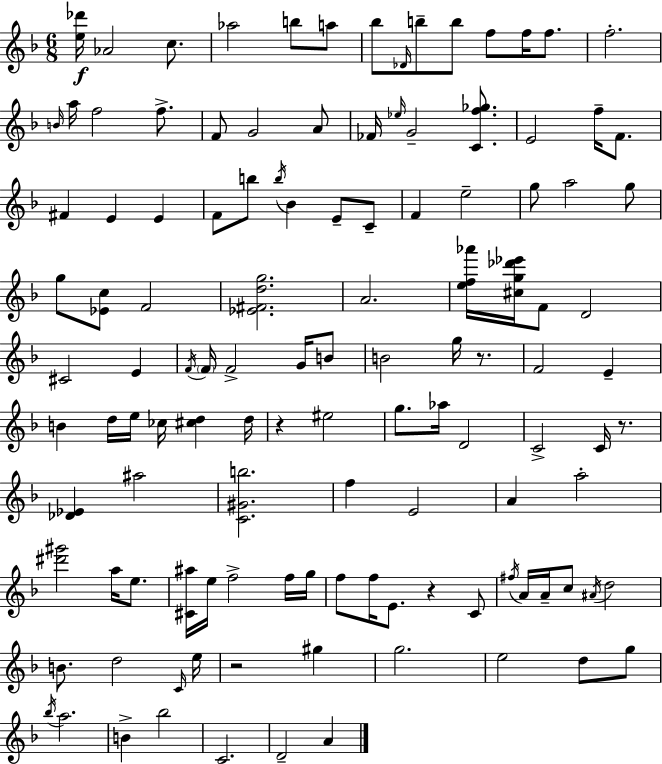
X:1
T:
M:6/8
L:1/8
K:F
!f![e_d']/2 _A4 c3/2 | _a4 =b =a | b {_D/2} !tenuto!=b =b f f/2 f3/2 | .f6 |
{=B/2} a/2 f4 !accent!f3/2 | F G4 A | _F/2 {_e/2} !tenuto!G4 [C=f_g]3/2 | E4 !tenuto!f/2 F3/2 |
^F2 E2 E2 | F =b {/=b/2} _B2 !tenuto!E !tenuto!C | F2 !tenuto!e4 | g a4 g |
g [_Ec] F4 | [_E^Fdg]6 | A6 | [ef_a']/2 [^cg_d'_e']/2 F =D4 |
^C4 E2 | {/F/2} F/2 !accent!F4 G/2 =B | =B4 g/2 z3/2 | F4 !tenuto!E2 |
=B2 d/2 e/2 _c/2 [^cd]2 d/2 | z2 ^e4 | g3/2 _a/2 D4 | !accent!C4 C/2 z3/2 |
[_D_E]2 ^a4 | [C^G=b]6 | f2 E4 | A2 .a4 |
[^d'^g']4 a/2 e3/2 | [^C^a]/2 e/2 !accent!f4 f/2 g/2 | f f/2 E3/2 z2 C | {/^f/2} A/2 !tenuto!A/2 c {/^A/2} d4 |
=B3/2 d4 {C/2} e/2 | z4 ^g2 | g6 | e4 d g |
{/b/2} a6 | !accent!=B2 _b4 | C6 | !tenuto!D4 A2 |]